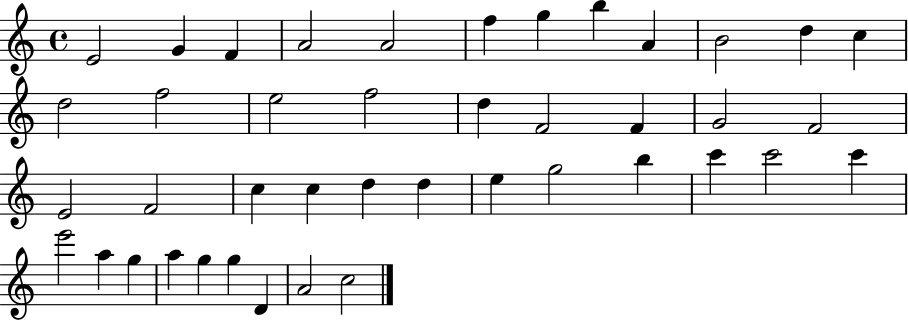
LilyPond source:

{
  \clef treble
  \time 4/4
  \defaultTimeSignature
  \key c \major
  e'2 g'4 f'4 | a'2 a'2 | f''4 g''4 b''4 a'4 | b'2 d''4 c''4 | \break d''2 f''2 | e''2 f''2 | d''4 f'2 f'4 | g'2 f'2 | \break e'2 f'2 | c''4 c''4 d''4 d''4 | e''4 g''2 b''4 | c'''4 c'''2 c'''4 | \break e'''2 a''4 g''4 | a''4 g''4 g''4 d'4 | a'2 c''2 | \bar "|."
}